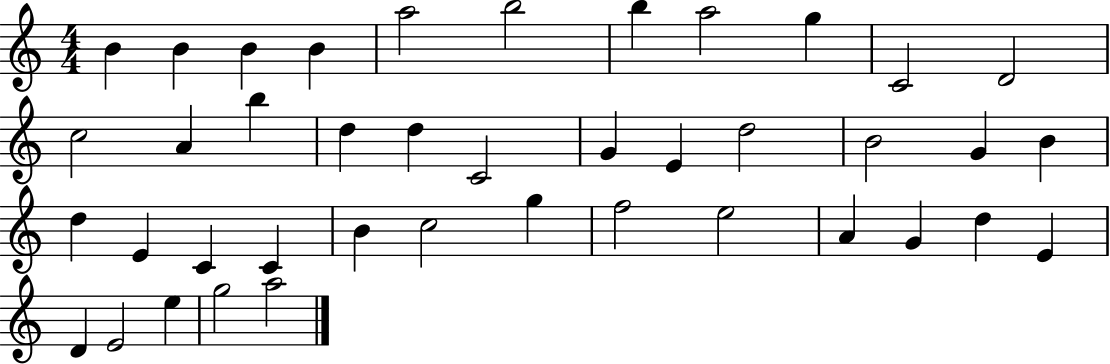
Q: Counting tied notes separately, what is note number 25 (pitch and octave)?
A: E4